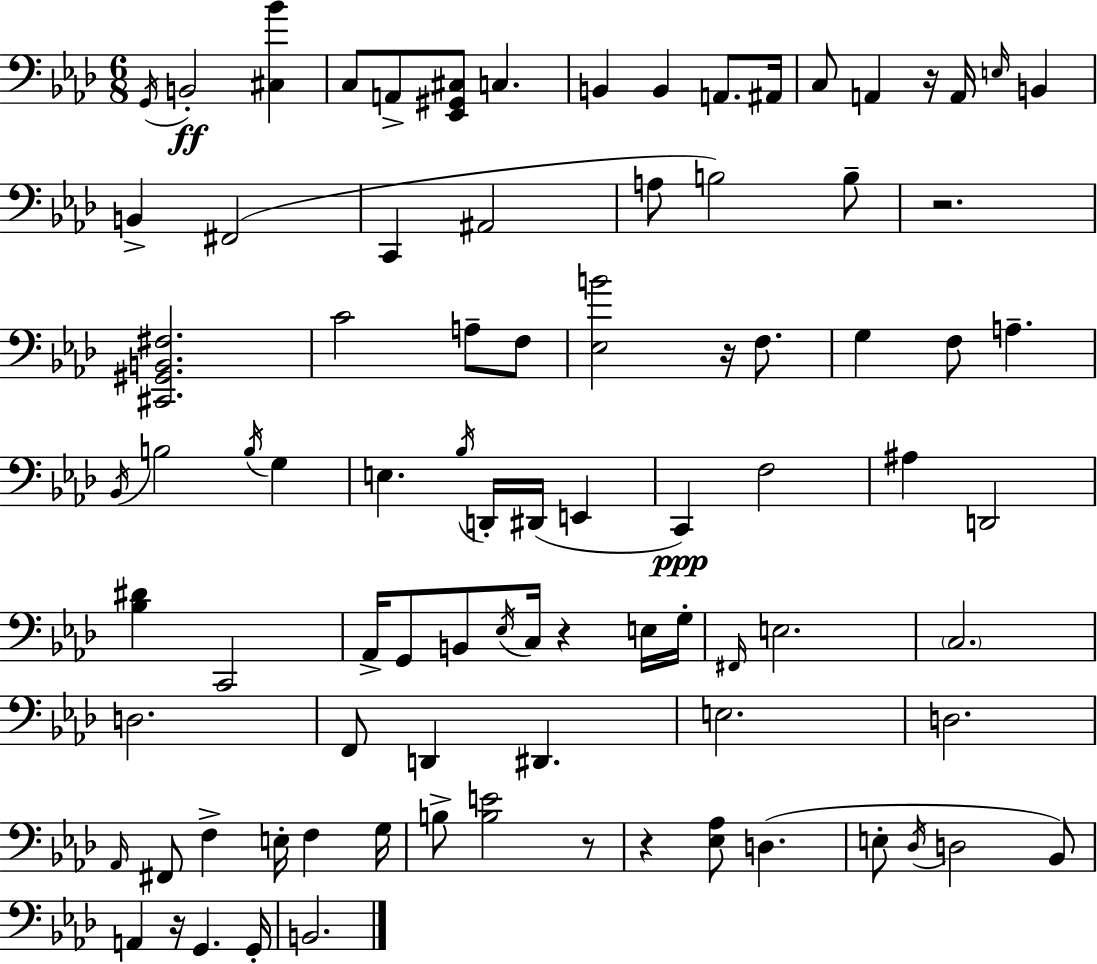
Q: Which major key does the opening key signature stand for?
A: Ab major